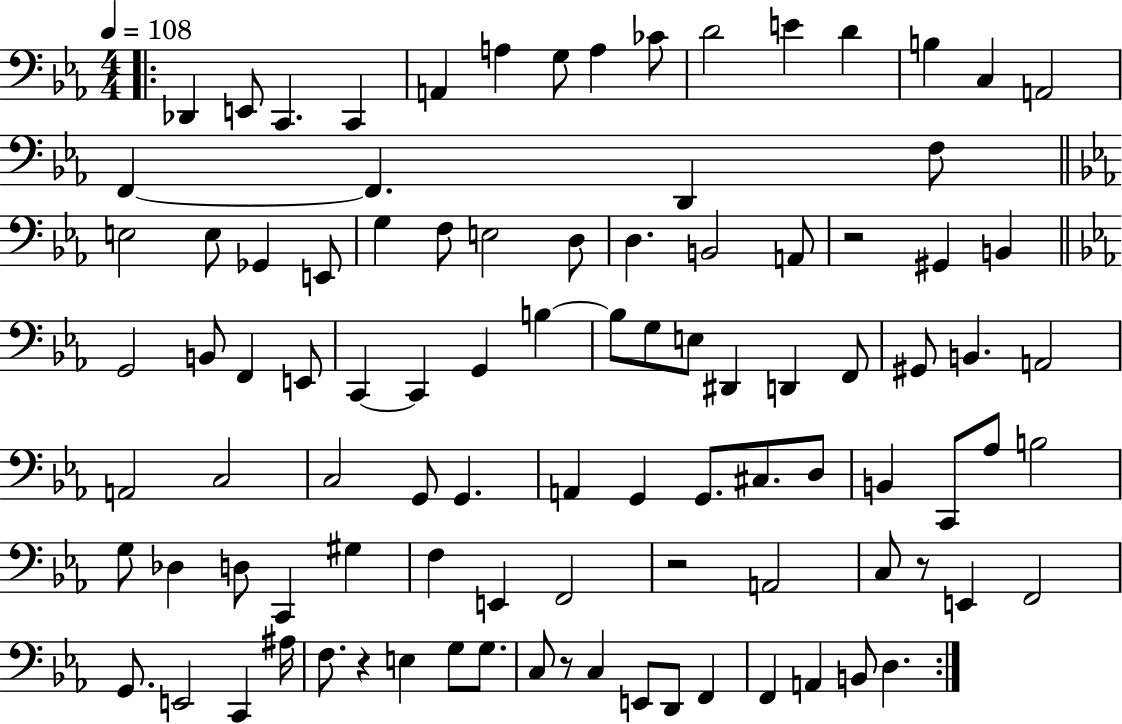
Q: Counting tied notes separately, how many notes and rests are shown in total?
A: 97